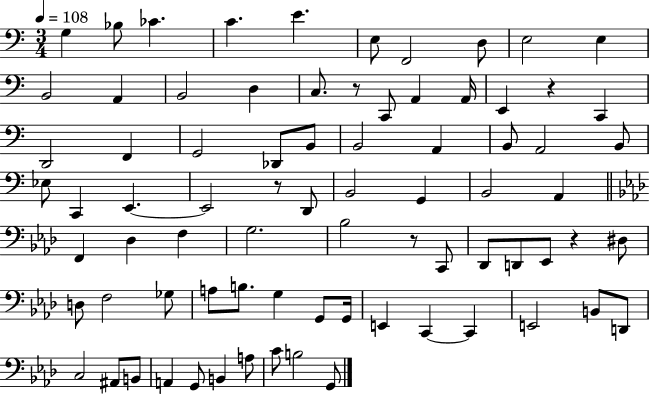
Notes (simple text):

G3/q Bb3/e Cb4/q. C4/q. E4/q. E3/e F2/h D3/e E3/h E3/q B2/h A2/q B2/h D3/q C3/e. R/e C2/e A2/q A2/s E2/q R/q C2/q D2/h F2/q G2/h Db2/e B2/e B2/h A2/q B2/e A2/h B2/e Eb3/e C2/q E2/q. E2/h R/e D2/e B2/h G2/q B2/h A2/q F2/q Db3/q F3/q G3/h. Bb3/h R/e C2/e Db2/e D2/e Eb2/e R/q D#3/e D3/e F3/h Gb3/e A3/e B3/e. G3/q G2/e G2/s E2/q C2/q C2/q E2/h B2/e D2/e C3/h A#2/e B2/e A2/q G2/e B2/q A3/e C4/e B3/h G2/e